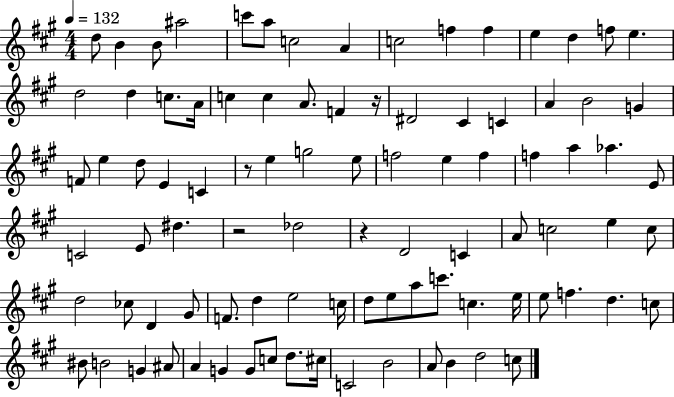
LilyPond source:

{
  \clef treble
  \numericTimeSignature
  \time 4/4
  \key a \major
  \tempo 4 = 132
  d''8 b'4 b'8 ais''2 | c'''8 a''8 c''2 a'4 | c''2 f''4 f''4 | e''4 d''4 f''8 e''4. | \break d''2 d''4 c''8. a'16 | c''4 c''4 a'8. f'4 r16 | dis'2 cis'4 c'4 | a'4 b'2 g'4 | \break f'8 e''4 d''8 e'4 c'4 | r8 e''4 g''2 e''8 | f''2 e''4 f''4 | f''4 a''4 aes''4. e'8 | \break c'2 e'8 dis''4. | r2 des''2 | r4 d'2 c'4 | a'8 c''2 e''4 c''8 | \break d''2 ces''8 d'4 gis'8 | f'8. d''4 e''2 c''16 | d''8 e''8 a''8 c'''8. c''4. e''16 | e''8 f''4. d''4. c''8 | \break bis'8 b'2 g'4 ais'8 | a'4 g'4 g'8 c''8 d''8. cis''16 | c'2 b'2 | a'8 b'4 d''2 c''8 | \break \bar "|."
}